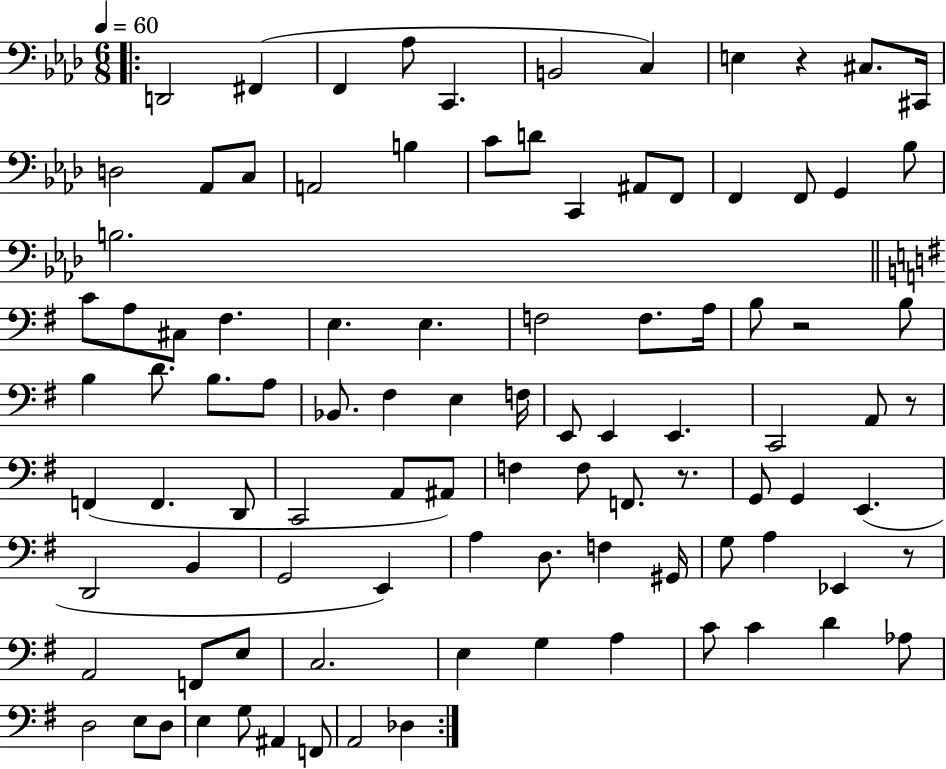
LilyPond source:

{
  \clef bass
  \numericTimeSignature
  \time 6/8
  \key aes \major
  \tempo 4 = 60
  \repeat volta 2 { \bar ".|:" d,2 fis,4( | f,4 aes8 c,4. | b,2 c4) | e4 r4 cis8. cis,16 | \break d2 aes,8 c8 | a,2 b4 | c'8 d'8 c,4 ais,8 f,8 | f,4 f,8 g,4 bes8 | \break b2. | \bar "||" \break \key g \major c'8 a8 cis8 fis4. | e4. e4. | f2 f8. a16 | b8 r2 b8 | \break b4 d'8. b8. a8 | bes,8. fis4 e4 f16 | e,8 e,4 e,4. | c,2 a,8 r8 | \break f,4( f,4. d,8 | c,2 a,8 ais,8) | f4 f8 f,8. r8. | g,8 g,4 e,4.( | \break d,2 b,4 | g,2 e,4) | a4 d8. f4 gis,16 | g8 a4 ees,4 r8 | \break a,2 f,8 e8 | c2. | e4 g4 a4 | c'8 c'4 d'4 aes8 | \break d2 e8 d8 | e4 g8 ais,4 f,8 | a,2 des4 | }
}